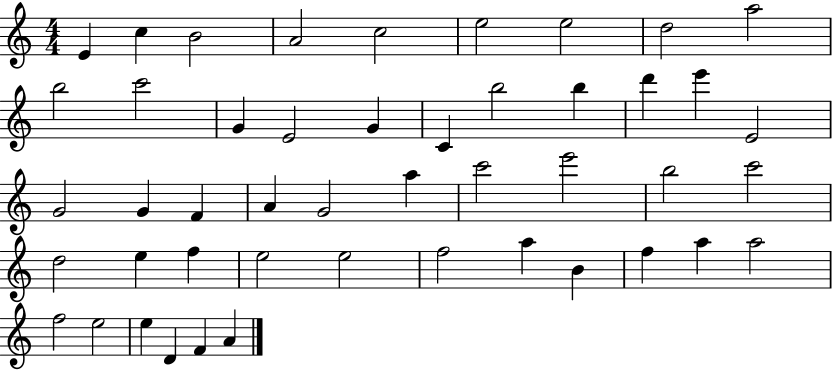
{
  \clef treble
  \numericTimeSignature
  \time 4/4
  \key c \major
  e'4 c''4 b'2 | a'2 c''2 | e''2 e''2 | d''2 a''2 | \break b''2 c'''2 | g'4 e'2 g'4 | c'4 b''2 b''4 | d'''4 e'''4 e'2 | \break g'2 g'4 f'4 | a'4 g'2 a''4 | c'''2 e'''2 | b''2 c'''2 | \break d''2 e''4 f''4 | e''2 e''2 | f''2 a''4 b'4 | f''4 a''4 a''2 | \break f''2 e''2 | e''4 d'4 f'4 a'4 | \bar "|."
}